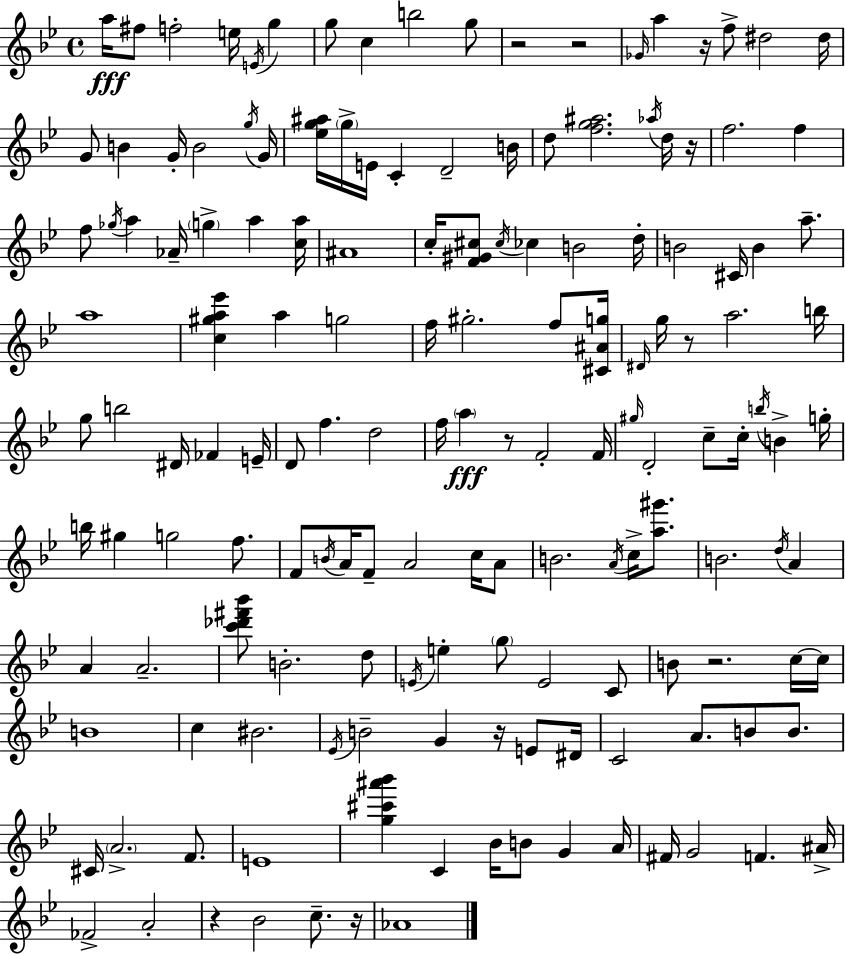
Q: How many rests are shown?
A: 10